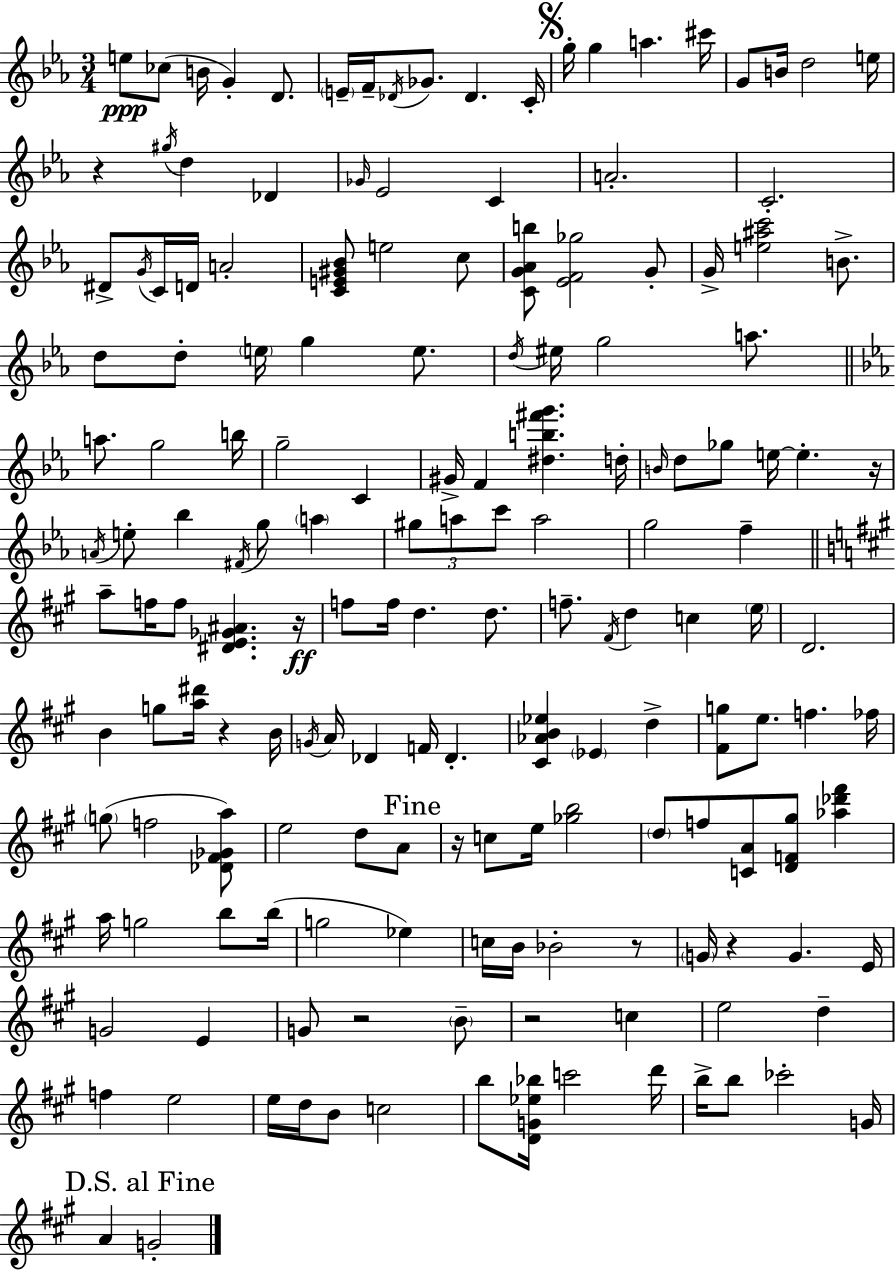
{
  \clef treble
  \numericTimeSignature
  \time 3/4
  \key c \minor
  e''8\ppp ces''8( b'16 g'4-.) d'8. | \parenthesize e'16-- f'16-- \acciaccatura { des'16 } ges'8. des'4. c'16-. | \mark \markup { \musicglyph "scripts.segno" } g''16-. g''4 a''4. cis'''16 | g'8 b'16 d''2 e''16 | \break r4 \acciaccatura { gis''16 } d''4 des'4 | \grace { ges'16 } ees'2 c'4 | a'2.-. | c'2.-. | \break dis'8-> \acciaccatura { g'16 } c'16 d'16 a'2-. | <c' e' gis' bes'>8 e''2 c''8 | <c' g' aes' b''>8 <ees' f' ges''>2 g'8-. | g'16-> <e'' ais'' c'''>2 b'8.-> | \break d''8 d''8-. \parenthesize e''16 g''4 e''8. | \acciaccatura { d''16 } eis''16 g''2 a''8. | \bar "||" \break \key c \minor a''8. g''2 b''16 | g''2-- c'4 | gis'16-> f'4 <dis'' b'' fis''' g'''>4. d''16-. | \grace { b'16 } d''8 ges''8 e''16~ e''4.-. r16 | \break \acciaccatura { a'16 } e''8-. bes''4 \acciaccatura { fis'16 } g''8 \parenthesize a''4 | \tuplet 3/2 { gis''8 a''8 c'''8 } a''2 | g''2 f''4-- | \bar "||" \break \key a \major a''8-- f''16 f''8 <dis' e' ges' ais'>4. r16\ff | f''8 f''16 d''4. d''8. | f''8.-- \acciaccatura { fis'16 } d''4 c''4 \parenthesize e''16 | d'2. | \break b'4 g''8 <a'' dis'''>16 r4 b'16 | \acciaccatura { g'16 } a'16 des'4 f'16 des'4.-. | <cis' aes' b' ees''>4 \parenthesize ees'4 d''4-> | <fis' g''>8 e''8. f''4. fes''16 | \break \parenthesize g''8( f''2 <des' fis' ges' a''>8) | e''2 d''8 a'8 | \once \override Score.RehearsalMark.break-visibility = #begin-of-line-invisible \once \override Score.RehearsalMark.self-alignment-X = #RIGHT \mark "Fine" r16 c''8 e''16 <ges'' b''>2 | \parenthesize d''8 f''8 <c' a'>8 <d' f' gis''>8 <aes'' des''' fis'''>4 | \break a''16 g''2 b''8 b''16( | g''2 ees''4) | c''16 b'16 bes'2-. r8 | \parenthesize g'16 r4 g'4. e'16 | \break g'2 e'4 | g'8 r2 \parenthesize b'8-- | r2 c''4 | e''2 d''4-- | \break f''4 e''2 | e''16 d''16 b'8 c''2 | b''8 <d' g' ees'' bes''>16 c'''2 d'''16 | b''16-> b''8 ces'''2-. g'16 | \break a'4 g'2-. | \once \override Score.RehearsalMark.break-visibility = #begin-of-line-invisible \once \override Score.RehearsalMark.self-alignment-X = #RIGHT \mark "D.S. al Fine" \bar "|."
}